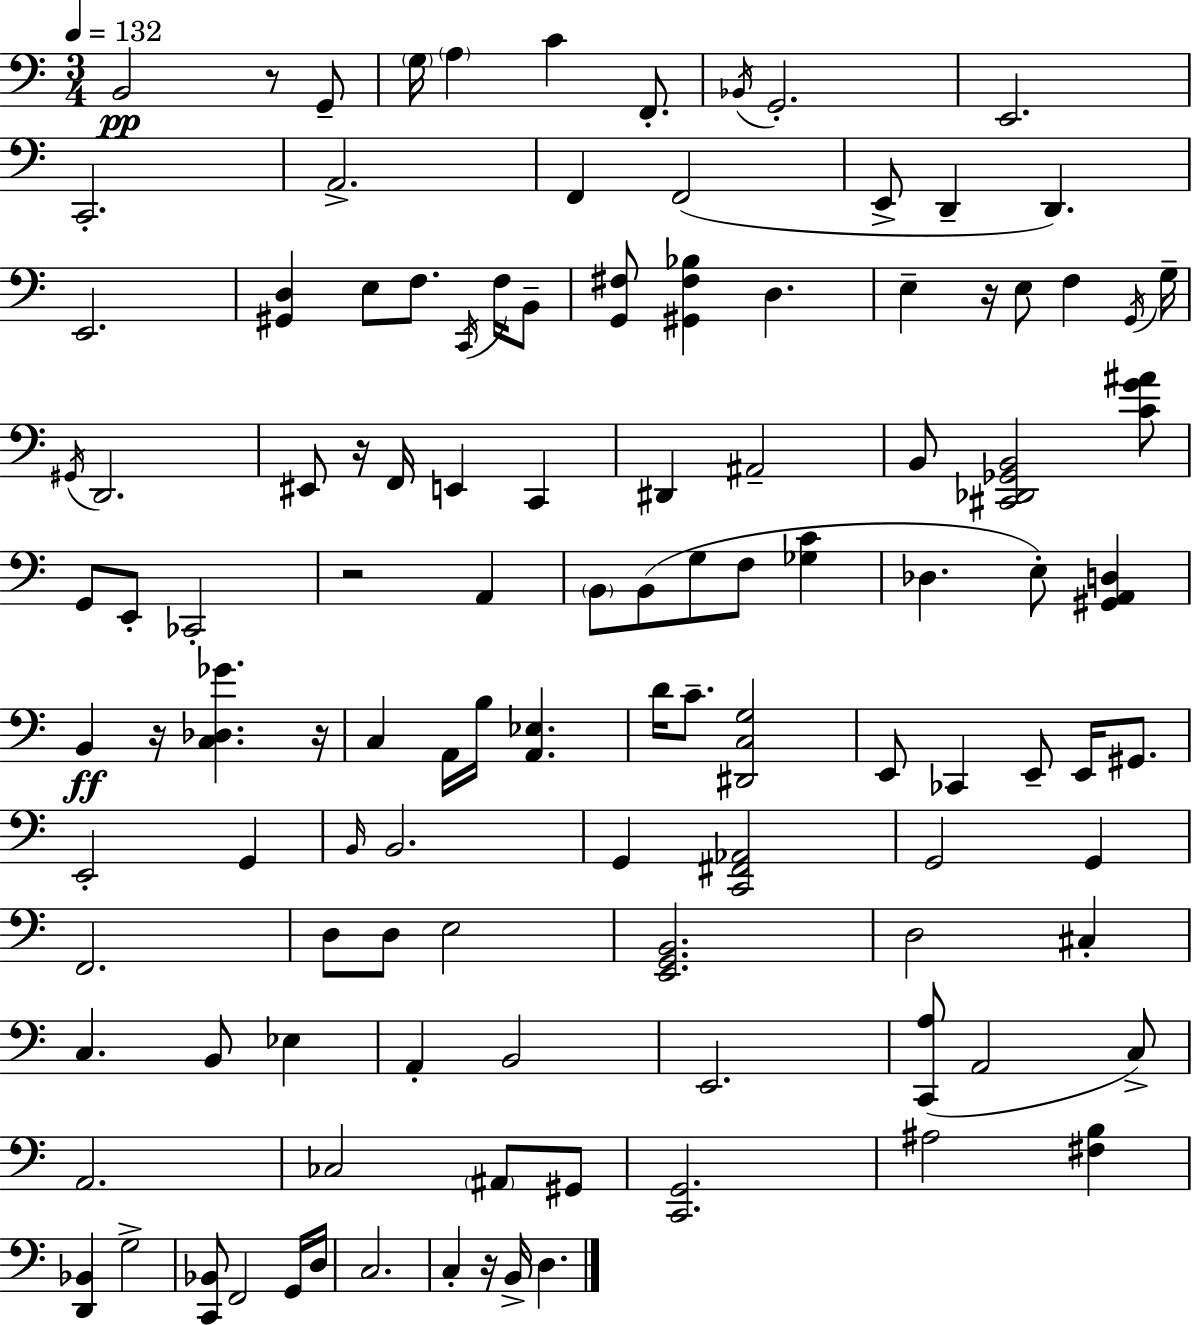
B2/h R/e G2/e G3/s A3/q C4/q F2/e. {Bb2/s} G2/h. E2/h. C2/h. A2/h. F2/q F2/h E2/e D2/q D2/q. E2/h. [G#2,D3]/q E3/e F3/e. {C2/s} F3/s B2/e [G2,F#3]/e [G#2,F#3,Bb3]/q D3/q. E3/q R/s E3/e F3/q {G2/s} G3/s {G#2/s} D2/h. E#2/e R/s F2/s E2/q C2/q D#2/q A#2/h B2/e [C#2,Db2,Gb2,B2]/h [C4,G4,A#4]/e G2/e E2/e Cb2/h R/h A2/q B2/e B2/e G3/e F3/e [Gb3,C4]/q Db3/q. E3/e [G#2,A2,D3]/q B2/q R/s [C3,Db3,Gb4]/q. R/s C3/q A2/s B3/s [A2,Eb3]/q. D4/s C4/e. [D#2,C3,G3]/h E2/e Cb2/q E2/e E2/s G#2/e. E2/h G2/q {B2/s} B2/h. G2/q [C2,F#2,Ab2]/h G2/h G2/q F2/h. D3/e D3/e E3/h [E2,G2,B2]/h. D3/h C#3/q C3/q. B2/e Eb3/q A2/q B2/h E2/h. [C2,A3]/e A2/h C3/e A2/h. Cb3/h A#2/e G#2/e [C2,G2]/h. A#3/h [F#3,B3]/q [D2,Bb2]/q G3/h [C2,Bb2]/e F2/h G2/s D3/s C3/h. C3/q R/s B2/s D3/q.